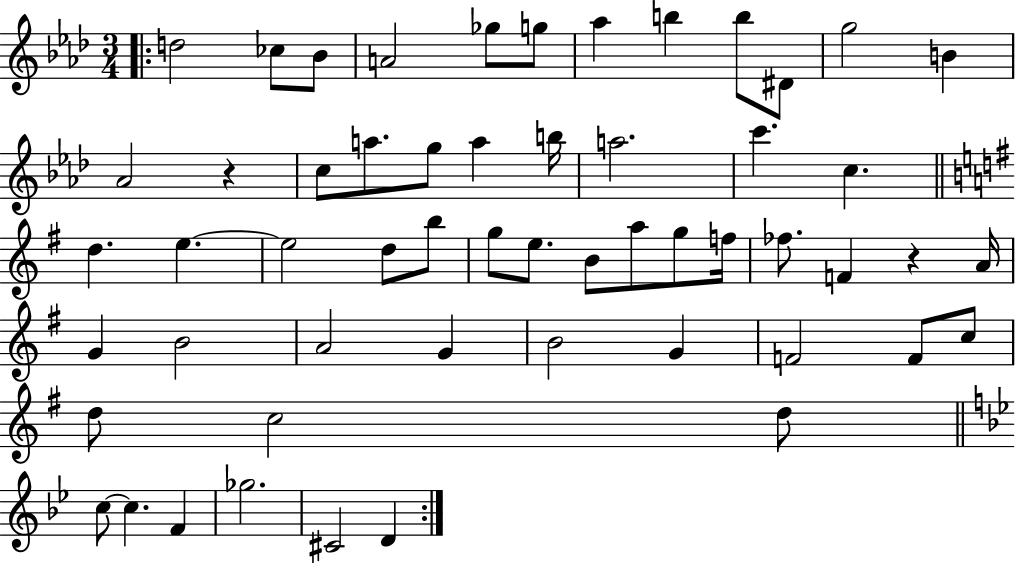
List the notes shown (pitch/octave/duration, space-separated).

D5/h Cb5/e Bb4/e A4/h Gb5/e G5/e Ab5/q B5/q B5/e D#4/e G5/h B4/q Ab4/h R/q C5/e A5/e. G5/e A5/q B5/s A5/h. C6/q. C5/q. D5/q. E5/q. E5/h D5/e B5/e G5/e E5/e. B4/e A5/e G5/e F5/s Fb5/e. F4/q R/q A4/s G4/q B4/h A4/h G4/q B4/h G4/q F4/h F4/e C5/e D5/e C5/h D5/e C5/e C5/q. F4/q Gb5/h. C#4/h D4/q